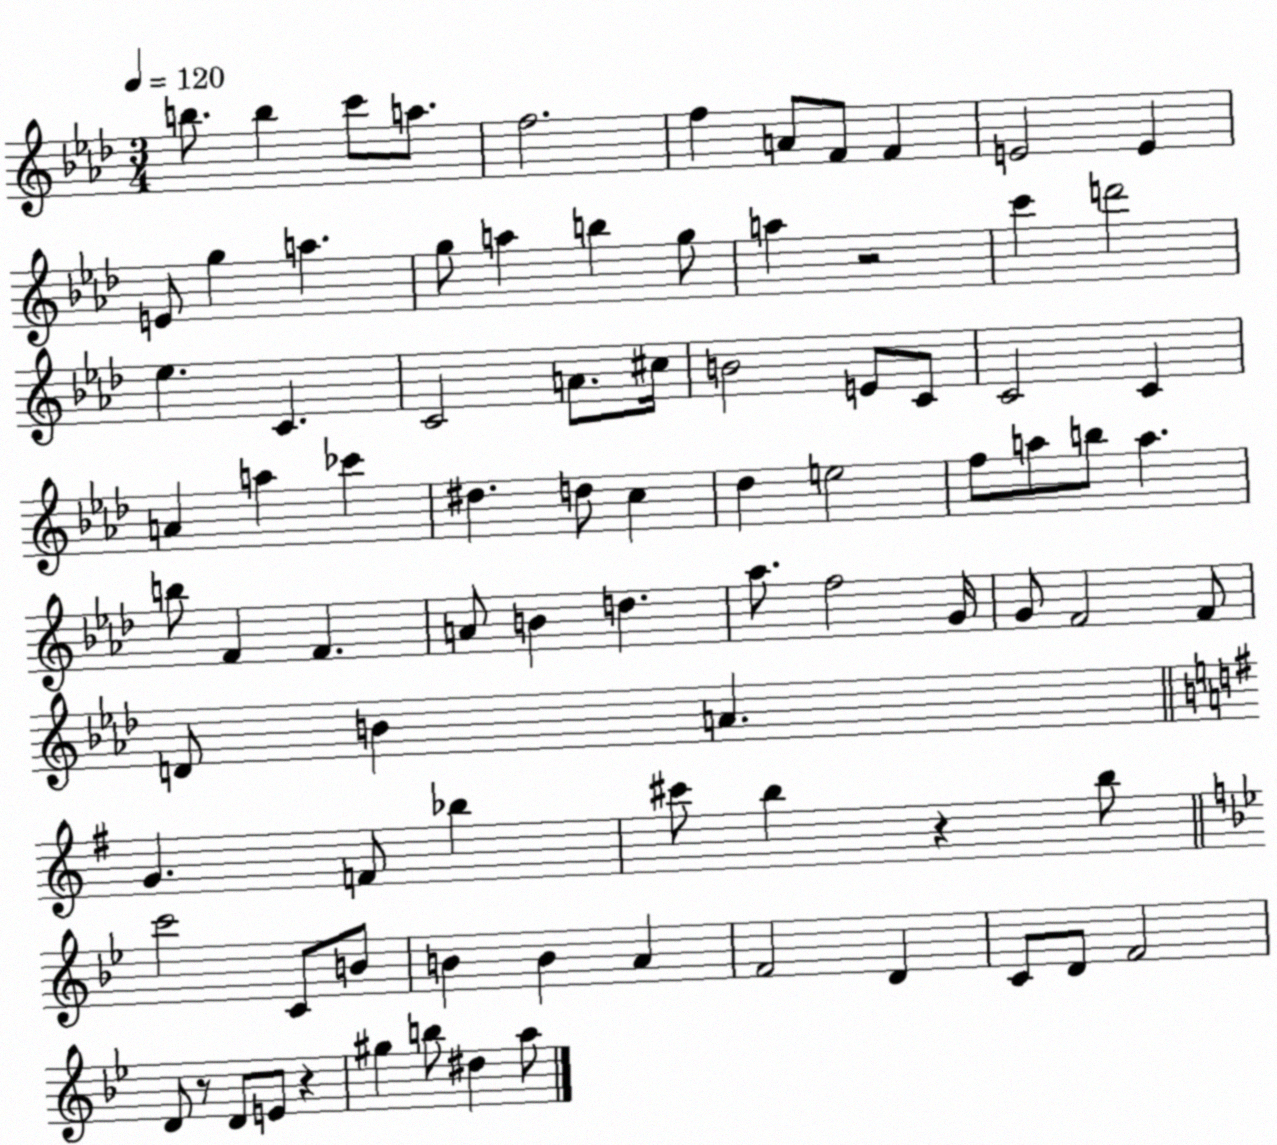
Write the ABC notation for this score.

X:1
T:
M:3/4
L:1/8
Q:1/4=120
K:Ab
=b3/2 =b2 c' =a3/2 | f6 | f2 =A F F2 | =E4 =E2 |
=E g2 =a3 | g =a2 =b2 g | =a2 z4 | c'2 =d'4 |
e3 C3 | C4 =A3/2 ^c/2 | =B4 =E C | C4 C2 |
=A2 =a2 _c'2 | ^d3 =d c2 | d2 =e4 | f =a =b =a3 |
=b F2 F3 | =A =B2 =d3 | a3/2 f4 G/2 | G F4 F |
=D =B2 =A3 ||
K:Em
G3 =F _b2 | ^c' b2 z2 b ||
K:Gm
c'4 C =B | =B2 =B2 A2 | F4 D2 | C D F4 |
D z D =E z2 | ^g2 =b ^d2 a |]